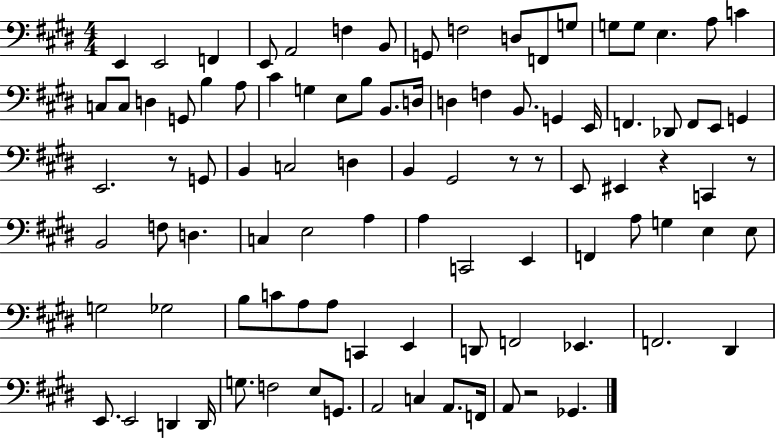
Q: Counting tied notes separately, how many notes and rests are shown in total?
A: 96